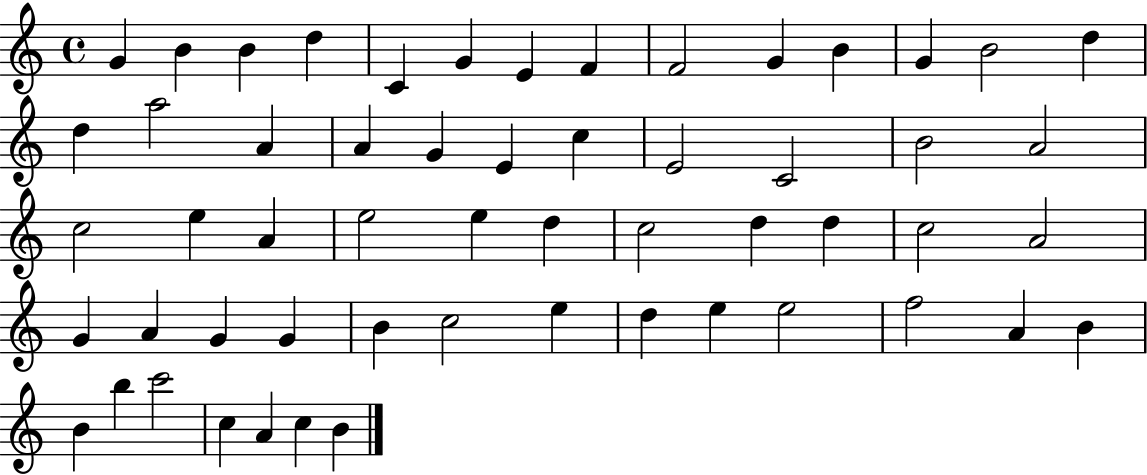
X:1
T:
M:C
L:1/8
K:C
G2 B2 B2 d2 | C2 G2 E2 F2 | F4 G2 B2 | G2 B4 d2 |
d2 a4 A2 | A2 G2 E2 c2 | E4 C4 | B4 A4 |
c4 e2 A2 | e4 e2 d2 | c4 d2 d2 | c4 A4 |
G2 A2 G2 G2 | B2 c4 e2 | d2 e2 e4 | f4 A2 B2 |
B2 b2 c'4 | c2 A2 c2 B2 |]